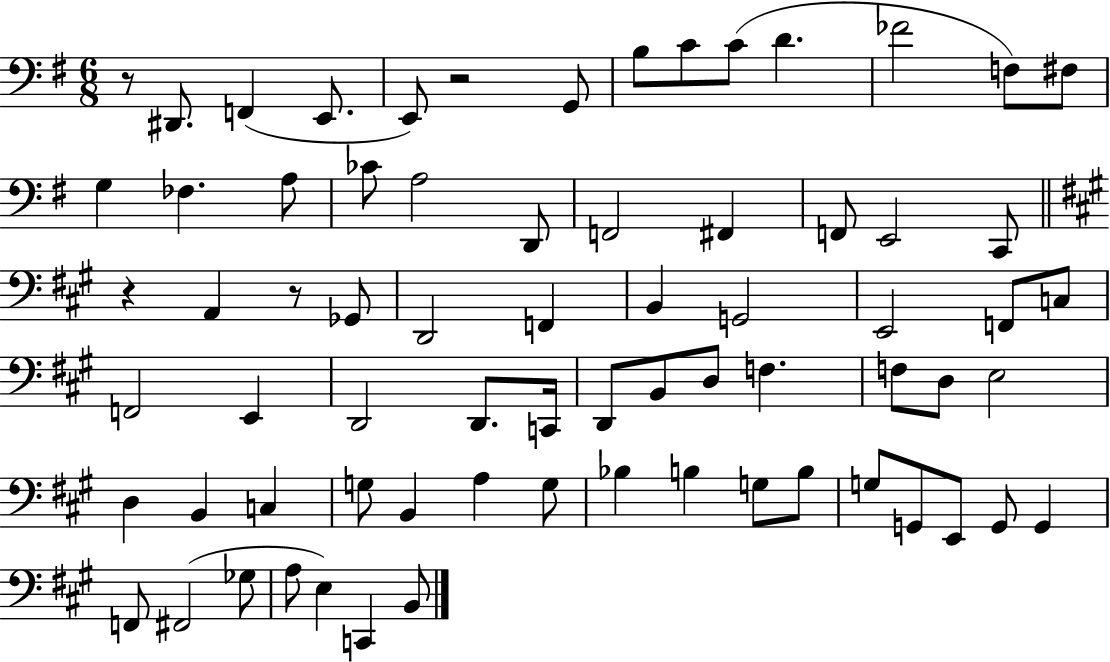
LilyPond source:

{
  \clef bass
  \numericTimeSignature
  \time 6/8
  \key g \major
  r8 dis,8. f,4( e,8. | e,8) r2 g,8 | b8 c'8 c'8( d'4. | fes'2 f8) fis8 | \break g4 fes4. a8 | ces'8 a2 d,8 | f,2 fis,4 | f,8 e,2 c,8 | \break \bar "||" \break \key a \major r4 a,4 r8 ges,8 | d,2 f,4 | b,4 g,2 | e,2 f,8 c8 | \break f,2 e,4 | d,2 d,8. c,16 | d,8 b,8 d8 f4. | f8 d8 e2 | \break d4 b,4 c4 | g8 b,4 a4 g8 | bes4 b4 g8 b8 | g8 g,8 e,8 g,8 g,4 | \break f,8 fis,2( ges8 | a8 e4) c,4 b,8 | \bar "|."
}